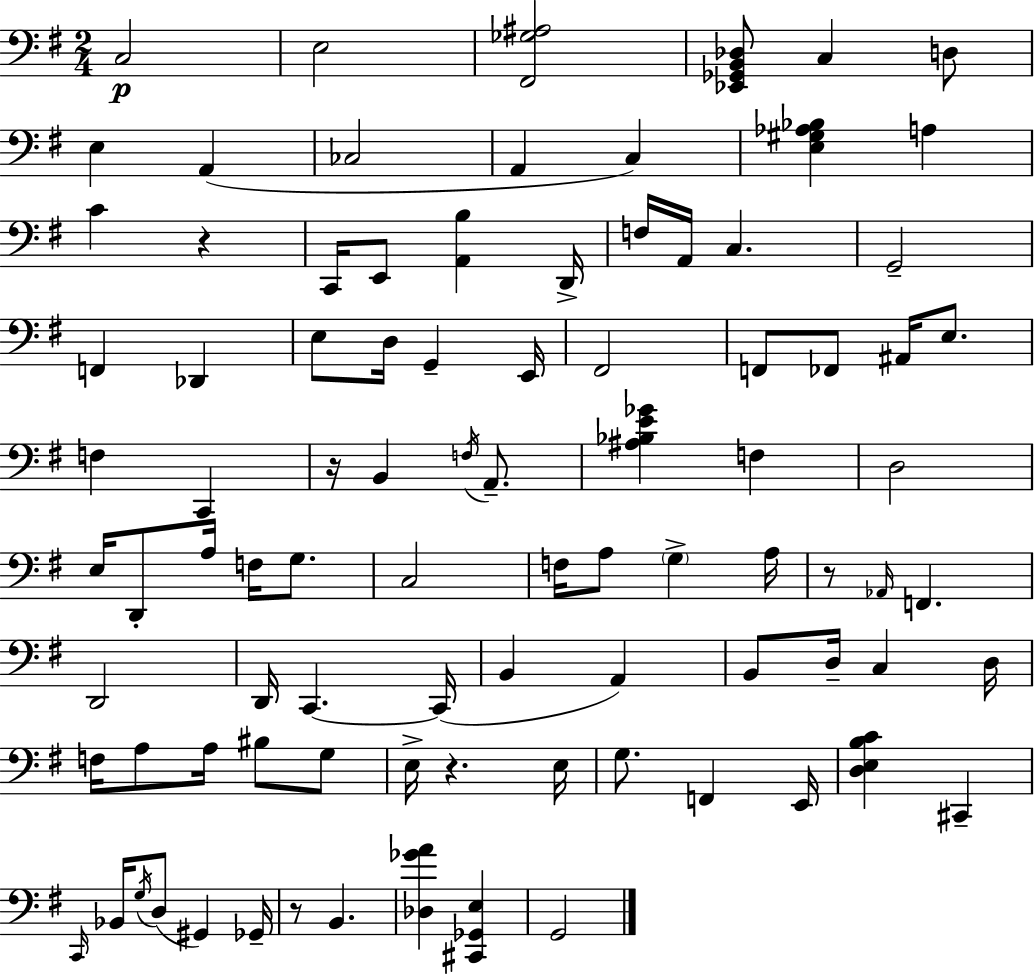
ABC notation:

X:1
T:
M:2/4
L:1/8
K:Em clef=bass
!p!C,4 | E,4 | [F,,_G,^A,]4 | [_E,,_G,,B,,_D,] C,2 =D, |
E,2 (A,,2 | _C,4 | A,,2 C,2) | [E,^G,_A,_B,]2 =A,2 |
C2 z2 | C,,/2 E,, [A,,B,]2 !accent!D,,/2 | =F,/2 A,,/2 C,3 | !tenuto!G,,4 |
=F,,2 _D,,2 | E, D,/2 !tenuto!G,,2 E,,/2 | F,,4 | =F,, _F,, ^A,,/2 E,3/2 |
=F,2 C,,2 | z/2 B,,2 {/=F,/2} !tenuto!A,,3/2 | [^A,_B,E_G]2 =F,2 | D,4 |
E,/2 .D,, A,/2 =F,/2 G,3/2 | C,4 | =F,/2 A, !accent!G,2 A,/2 | z {_A,,/2} =F,,3 |
D,,4 | D,,/2 C,,3- (C,,/2 | B,,2 A,,2) | B,, !tenuto!D,/2 C,2 D,/2 |
=F,/2 A, A,/2 ^B, G, | !accent!E,/2 z3 E,/2 | G,3/2 =F,,2 E,,/2 | [D,E,B,C]2 !tenuto!^C,,2 |
{C,,/2} _B,,/2 {/G,/2} (D, ^G,,2) !tenuto!_G,,/2 | z B,,3 | [_D,_GA]2 [^C,,_G,,E,]2 | G,,4 |]